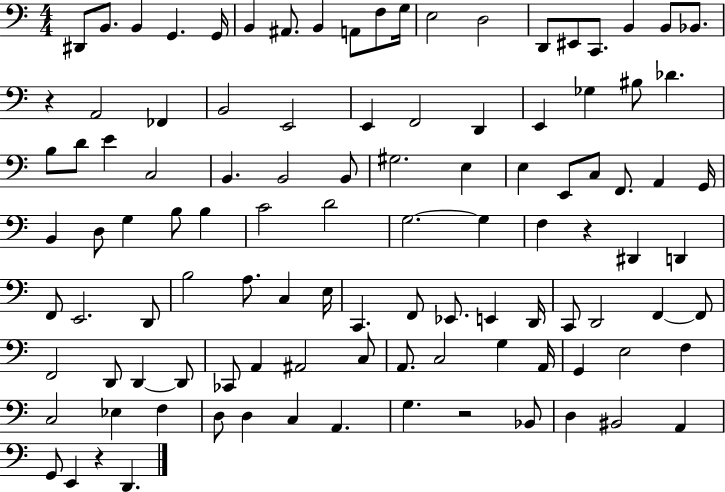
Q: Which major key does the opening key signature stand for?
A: C major